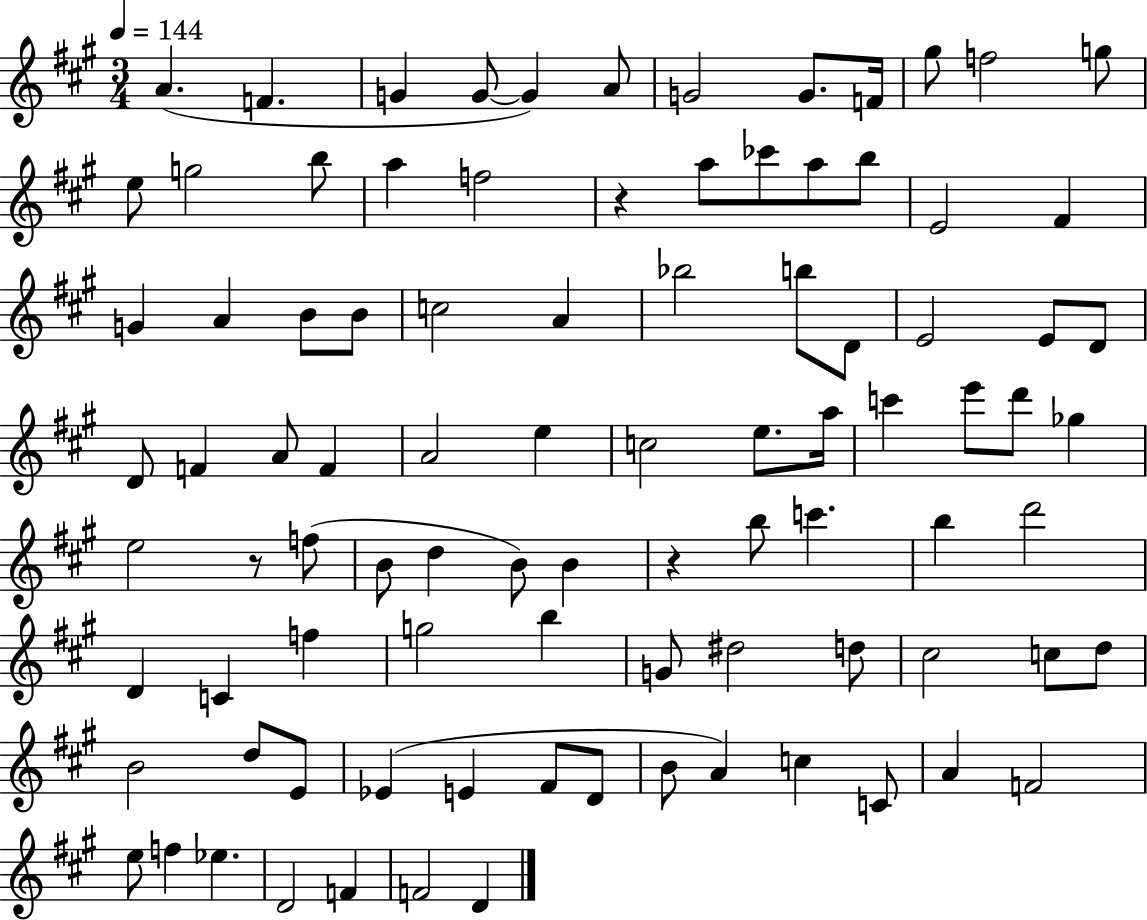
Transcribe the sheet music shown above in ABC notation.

X:1
T:
M:3/4
L:1/8
Q:1/4=144
K:A
(A3 =F3 | =G2 =G- =G2) A | =G4 =G3/2 =F/2 | g =f4 =g |
e =g4 b | a2 =f4 | z2 a _c' a b | E4 F2 |
=G2 A2 B B | =c4 A2 | _b4 =b D | E4 E D |
D =F2 A =F2 | A4 e2 | =c4 e3/2 a/2 | =c'2 e' d' _g2 |
e4 z (=f | B d2 B) B2 | z2 b =c'3 | b2 d'4 |
D2 =C2 =f2 | =g4 b2 | =G ^d4 =d | c4 =c d |
B4 d E | (_E2 =E2 F D | B A2) =c2 =C | A2 =F4 |
e =f2 _e3 | D4 =F2 | =F4 D2 |]